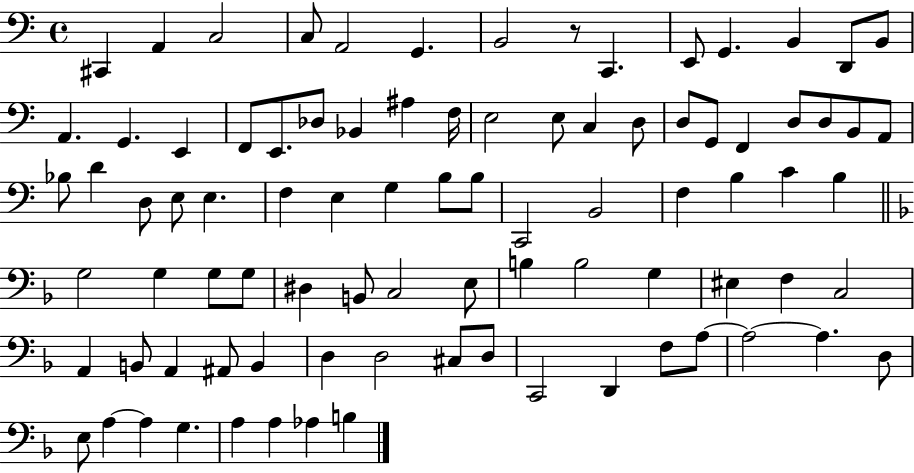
C#2/q A2/q C3/h C3/e A2/h G2/q. B2/h R/e C2/q. E2/e G2/q. B2/q D2/e B2/e A2/q. G2/q. E2/q F2/e E2/e. Db3/e Bb2/q A#3/q F3/s E3/h E3/e C3/q D3/e D3/e G2/e F2/q D3/e D3/e B2/e A2/e Bb3/e D4/q D3/e E3/e E3/q. F3/q E3/q G3/q B3/e B3/e C2/h B2/h F3/q B3/q C4/q B3/q G3/h G3/q G3/e G3/e D#3/q B2/e C3/h E3/e B3/q B3/h G3/q E#3/q F3/q C3/h A2/q B2/e A2/q A#2/e B2/q D3/q D3/h C#3/e D3/e C2/h D2/q F3/e A3/e A3/h A3/q. D3/e E3/e A3/q A3/q G3/q. A3/q A3/q Ab3/q B3/q